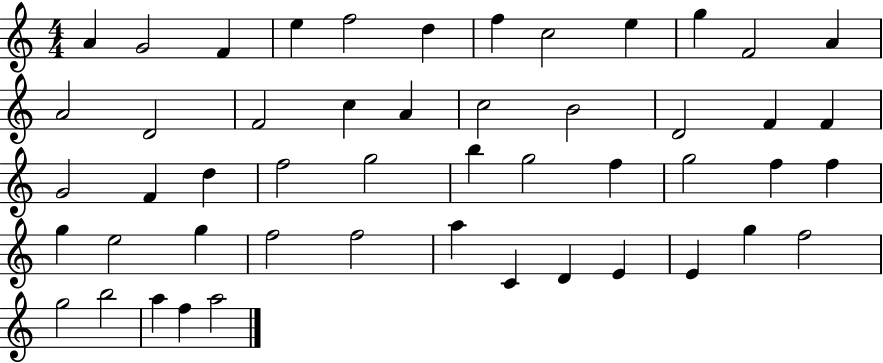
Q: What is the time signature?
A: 4/4